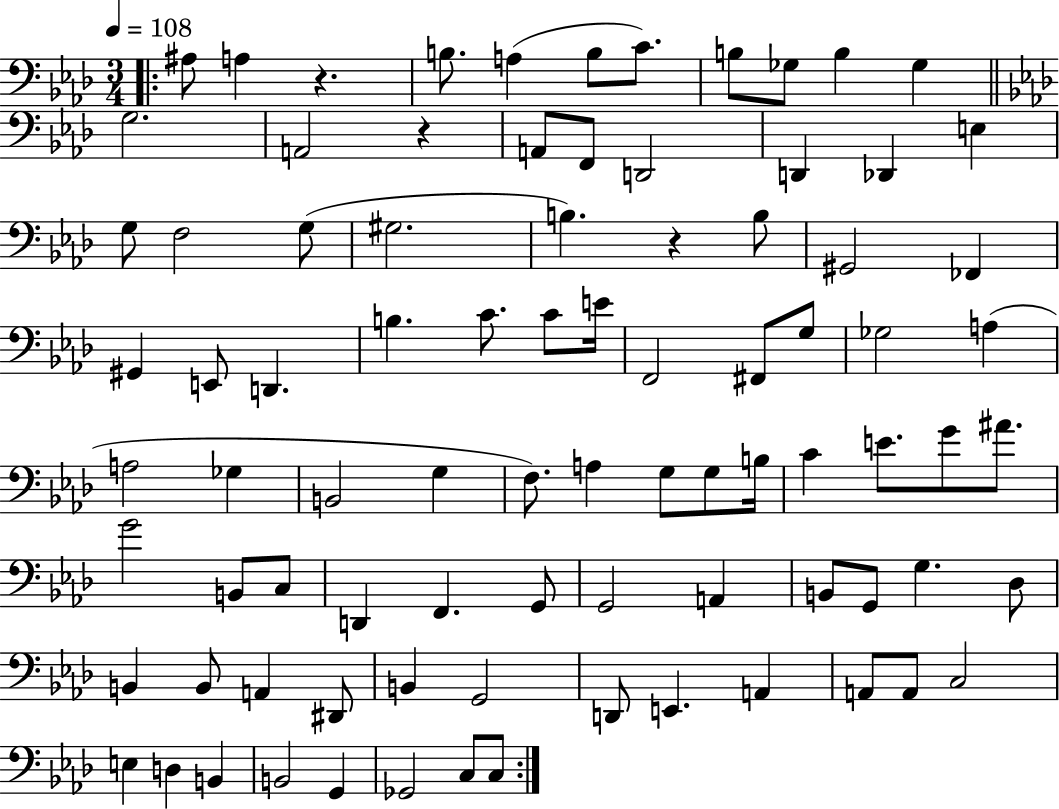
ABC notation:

X:1
T:
M:3/4
L:1/8
Q:1/4=108
K:Ab clef=bass
|: ^A, =A,2 z3 | =B,3/2 (=A,2 =B, C3/2) | =B, _G, =B,2 _G,2 ||
K:Fm clef=bass
G,6 | =A,,4 z2 | =A,, F,, =D,,4 | =D,,2 _D,,2 =E,2 |
G, F,4 (G, | ^G,6 | =B,3) z2 =B, | ^G,,4 _F,,2 |
^G,,2 =E,, =D,,3 | =B,3 C3/2 C =E/2 | F,,4 ^F,, G, | _G,4 (=A,2 |
=A,4 _G,2 | =B,,4 G,2 | F,3/2) =A,2 G, G, =B,/2 | C2 =E3/2 G ^A3/2 |
G4 =B,, C, | =D,,2 F,,3 G,, | G,,4 =A,,2 | =B,, G,, G,3 D, |
=B,,2 =B,, =A,,2 ^D,, | =B,,2 G,,4 | =D,, =E,,3 =A,,2 | =A,, =A,, C,4 |
=E,2 =D,2 =B,,2 | =B,,4 G,,2 | _G,,4 C, C, :|